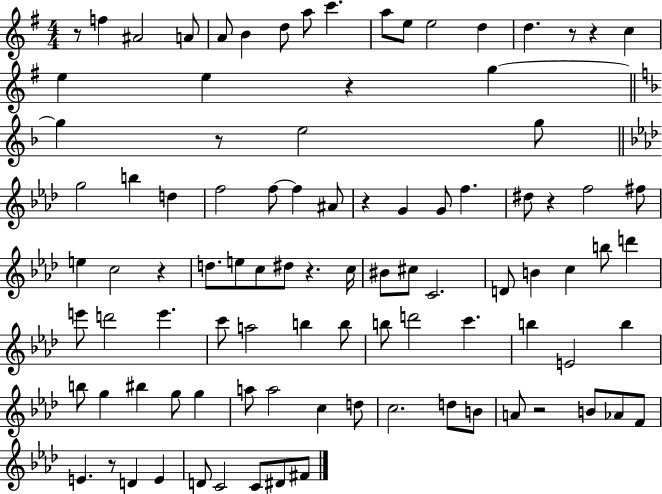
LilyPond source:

{
  \clef treble
  \numericTimeSignature
  \time 4/4
  \key g \major
  r8 f''4 ais'2 a'8 | a'8 b'4 d''8 a''8 c'''4. | a''8 e''8 e''2 d''4 | d''4. r8 r4 c''4 | \break e''4 e''4 r4 g''4~ | \bar "||" \break \key d \minor g''4 r8 e''2 g''8 | \bar "||" \break \key aes \major g''2 b''4 d''4 | f''2 f''8~ f''4 ais'8 | r4 g'4 g'8 f''4. | dis''8 r4 f''2 fis''8 | \break e''4 c''2 r4 | d''8. e''8 c''8 dis''8 r4. c''16 | bis'8 cis''8 c'2. | d'8 b'4 c''4 b''8 d'''4 | \break e'''8 d'''2 e'''4. | c'''8 a''2 b''4 b''8 | b''8 d'''2 c'''4. | b''4 e'2 b''4 | \break b''8 g''4 bis''4 g''8 g''4 | a''8 a''2 c''4 d''8 | c''2. d''8 b'8 | a'8 r2 b'8 aes'8 f'8 | \break e'4. r8 d'4 e'4 | d'8 c'2 c'8 dis'8 fis'8 | \bar "|."
}